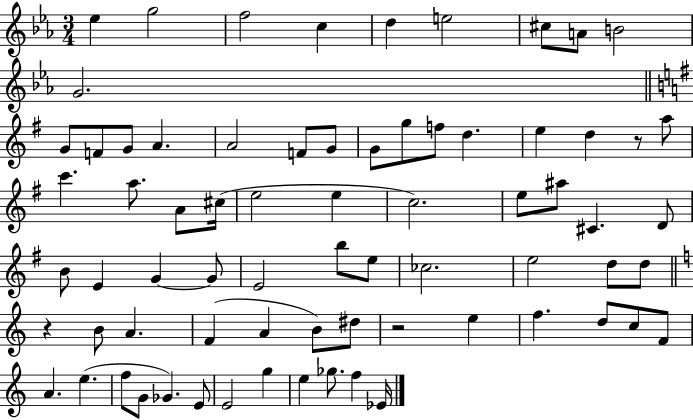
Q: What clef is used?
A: treble